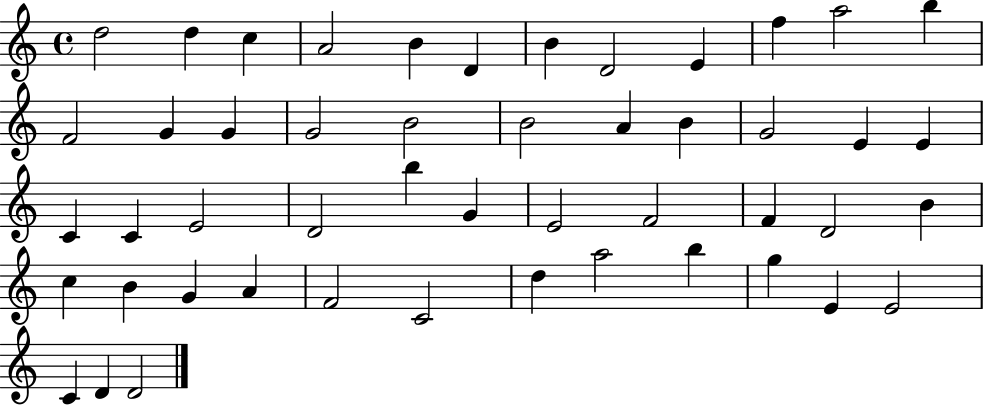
{
  \clef treble
  \time 4/4
  \defaultTimeSignature
  \key c \major
  d''2 d''4 c''4 | a'2 b'4 d'4 | b'4 d'2 e'4 | f''4 a''2 b''4 | \break f'2 g'4 g'4 | g'2 b'2 | b'2 a'4 b'4 | g'2 e'4 e'4 | \break c'4 c'4 e'2 | d'2 b''4 g'4 | e'2 f'2 | f'4 d'2 b'4 | \break c''4 b'4 g'4 a'4 | f'2 c'2 | d''4 a''2 b''4 | g''4 e'4 e'2 | \break c'4 d'4 d'2 | \bar "|."
}